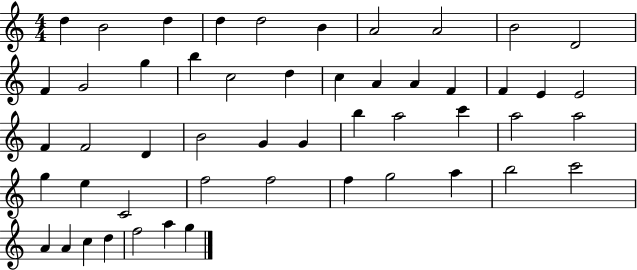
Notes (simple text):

D5/q B4/h D5/q D5/q D5/h B4/q A4/h A4/h B4/h D4/h F4/q G4/h G5/q B5/q C5/h D5/q C5/q A4/q A4/q F4/q F4/q E4/q E4/h F4/q F4/h D4/q B4/h G4/q G4/q B5/q A5/h C6/q A5/h A5/h G5/q E5/q C4/h F5/h F5/h F5/q G5/h A5/q B5/h C6/h A4/q A4/q C5/q D5/q F5/h A5/q G5/q